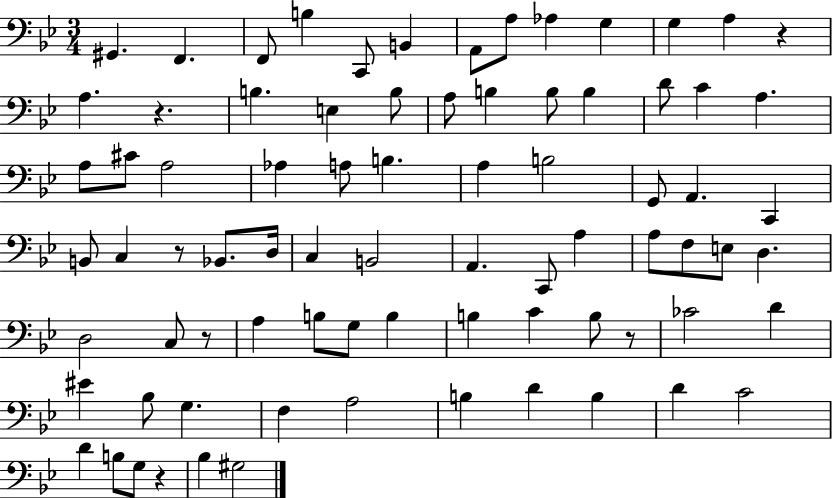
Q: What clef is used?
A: bass